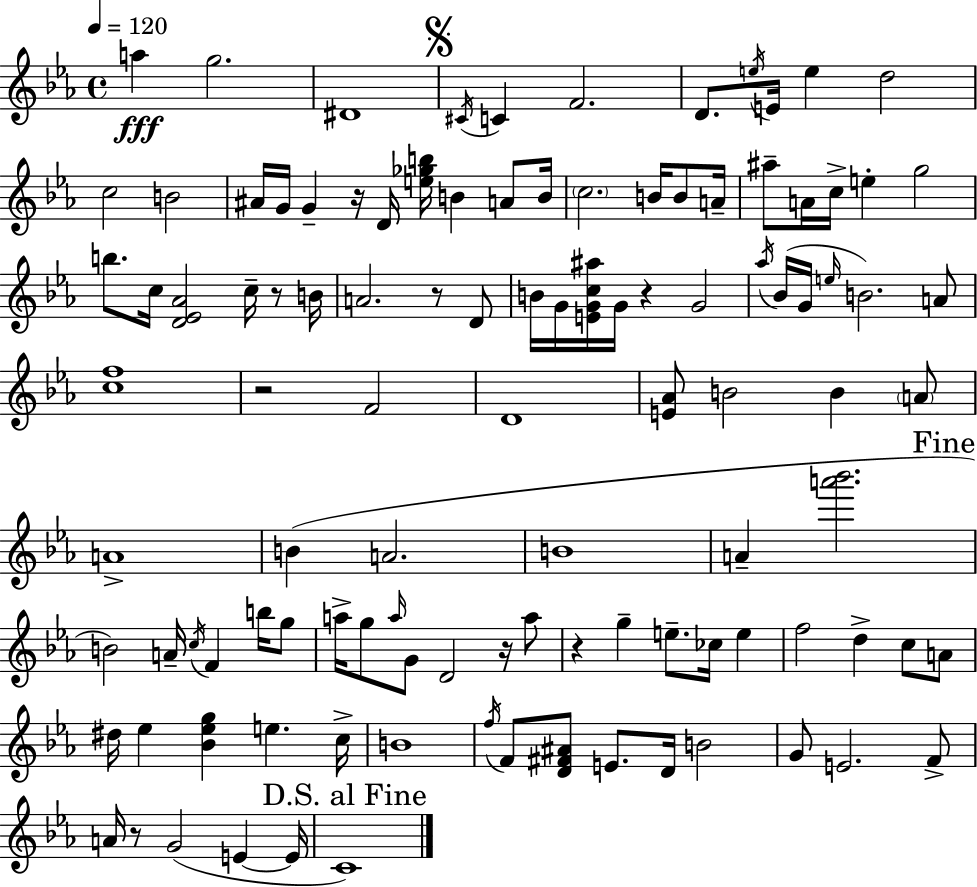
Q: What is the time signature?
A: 4/4